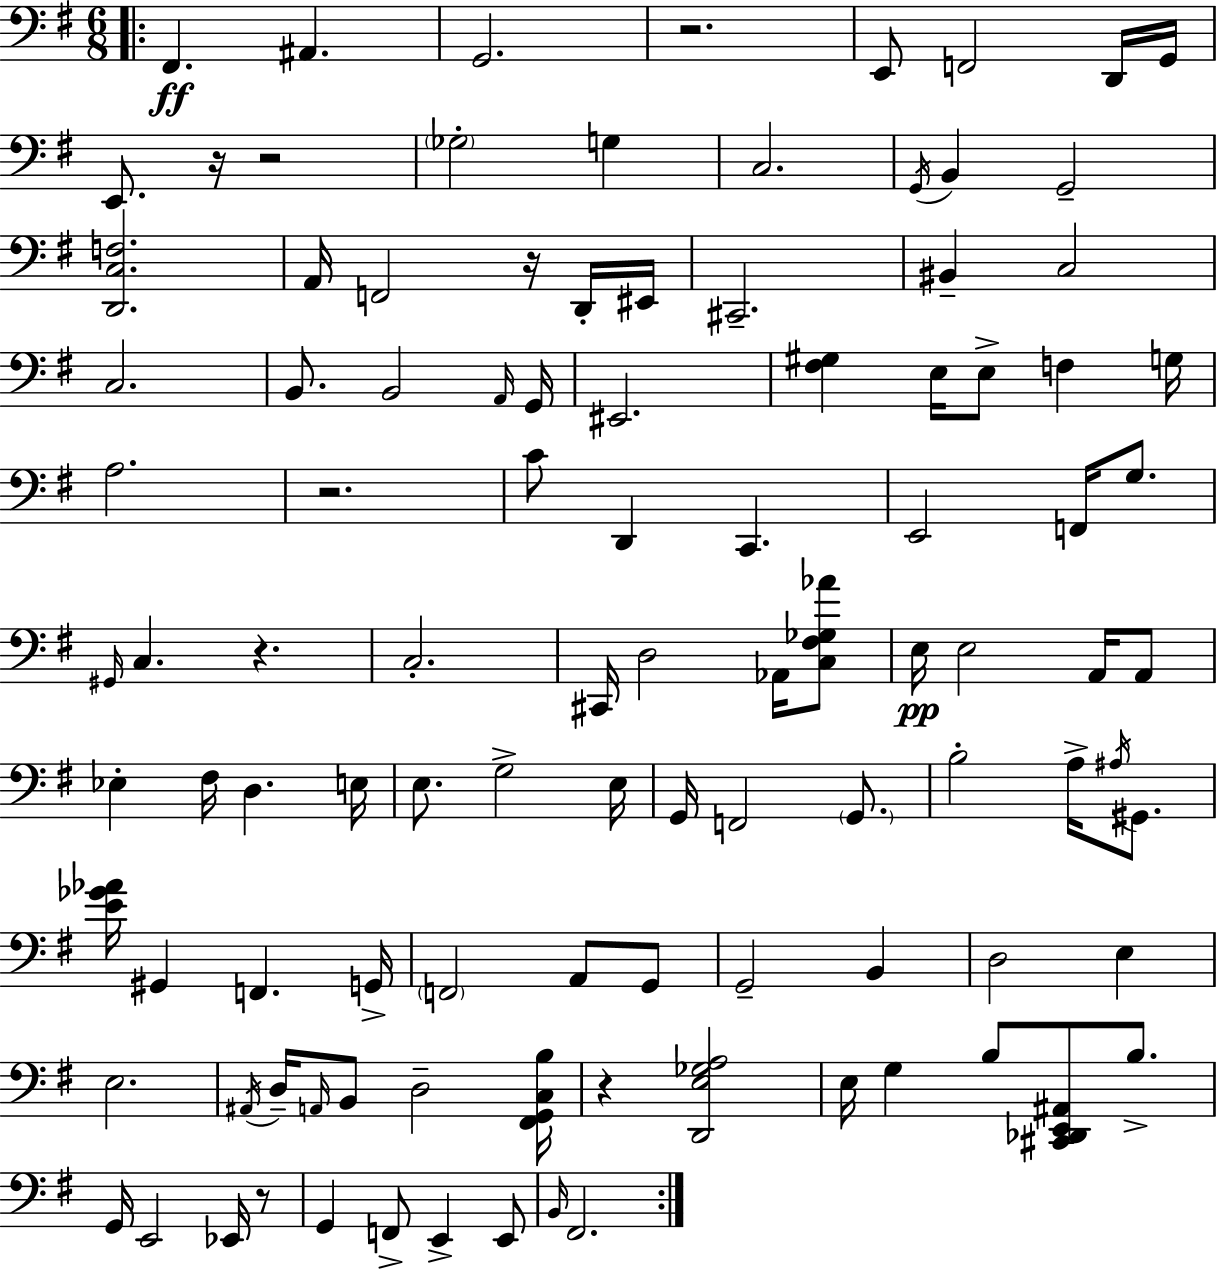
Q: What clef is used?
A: bass